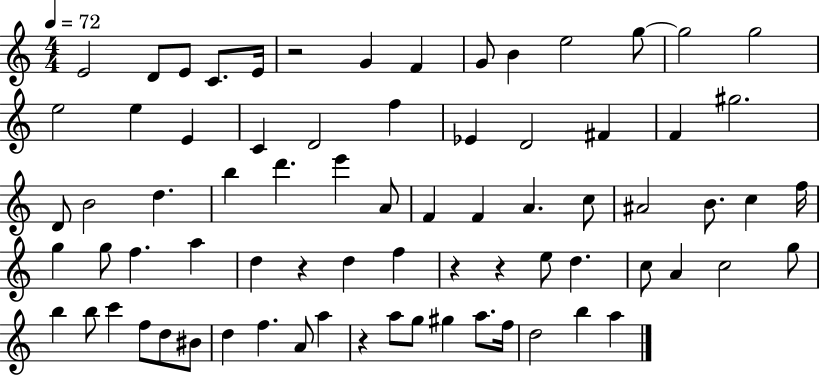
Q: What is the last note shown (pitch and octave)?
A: A5